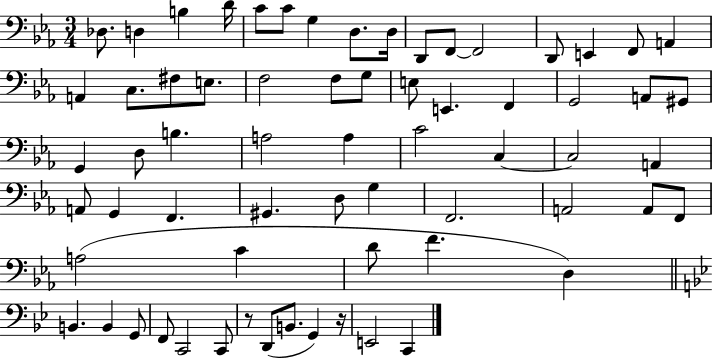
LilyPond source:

{
  \clef bass
  \numericTimeSignature
  \time 3/4
  \key ees \major
  des8. d4 b4 d'16 | c'8 c'8 g4 d8. d16 | d,8 f,8~ f,2 | d,8 e,4 f,8 a,4 | \break a,4 c8. fis8 e8. | f2 f8 g8 | e8 e,4. f,4 | g,2 a,8 gis,8 | \break g,4 d8 b4. | a2 a4 | c'2 c4~ | c2 a,4 | \break a,8 g,4 f,4. | gis,4. d8 g4 | f,2. | a,2 a,8 f,8 | \break a2( c'4 | d'8 f'4. d4) | \bar "||" \break \key bes \major b,4. b,4 g,8 | f,8 c,2 c,8 | r8 d,8( b,8. g,4) r16 | e,2 c,4 | \break \bar "|."
}